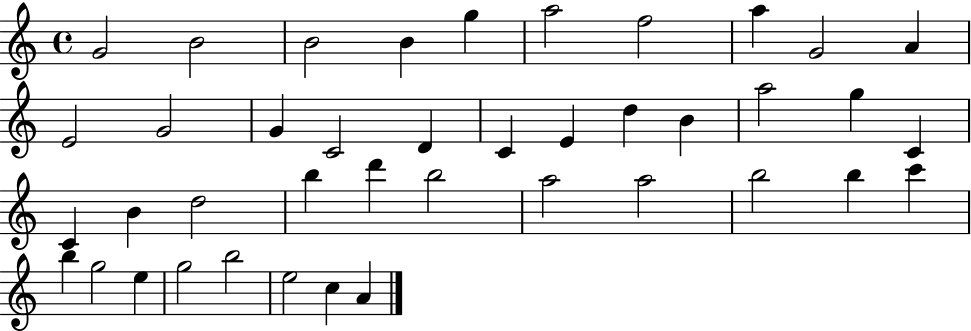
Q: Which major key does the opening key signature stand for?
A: C major